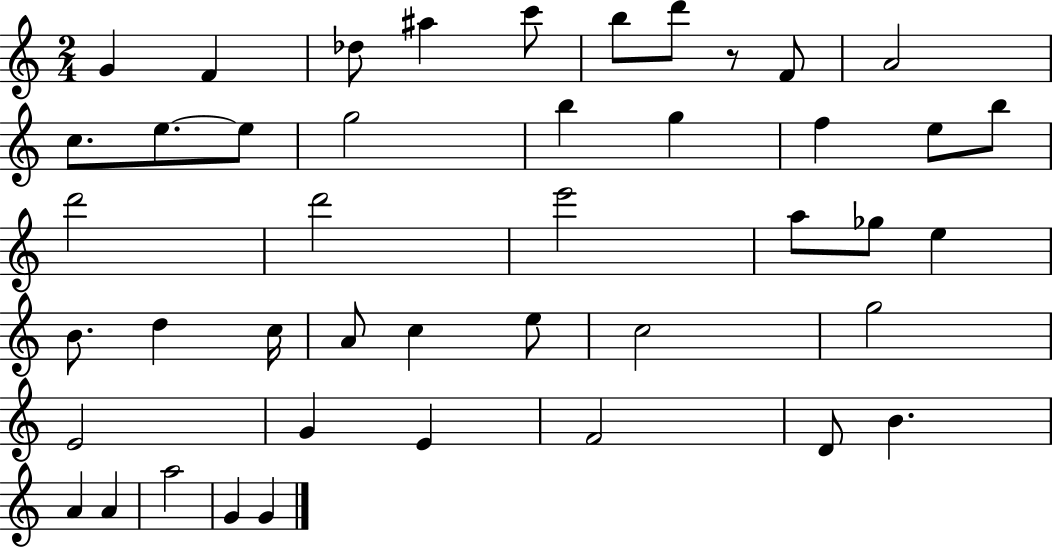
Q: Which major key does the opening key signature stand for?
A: C major